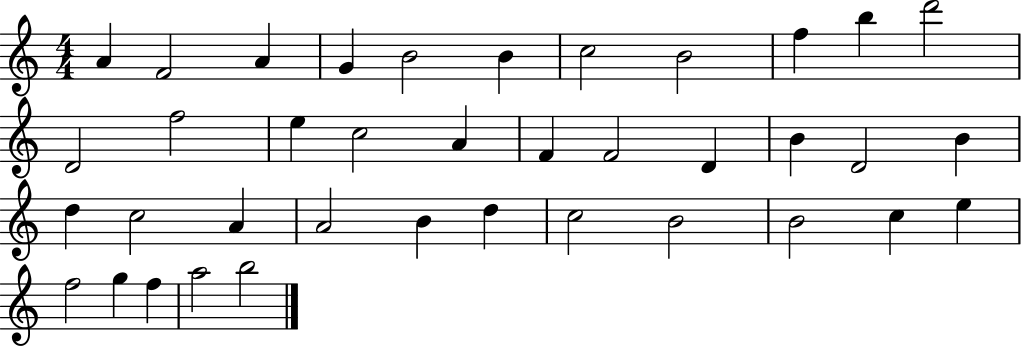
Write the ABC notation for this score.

X:1
T:
M:4/4
L:1/8
K:C
A2 F4 A2 | G2 B4 B2 | c4 B4 | f2 b2 d'4 |
D4 f4 | e2 c4 A2 | F2 F4 D2 | B2 D4 B2 |
d2 c4 A2 | A4 B2 d2 | c4 B4 | B4 c2 e2 |
f4 g2 f2 | a4 b4 |]